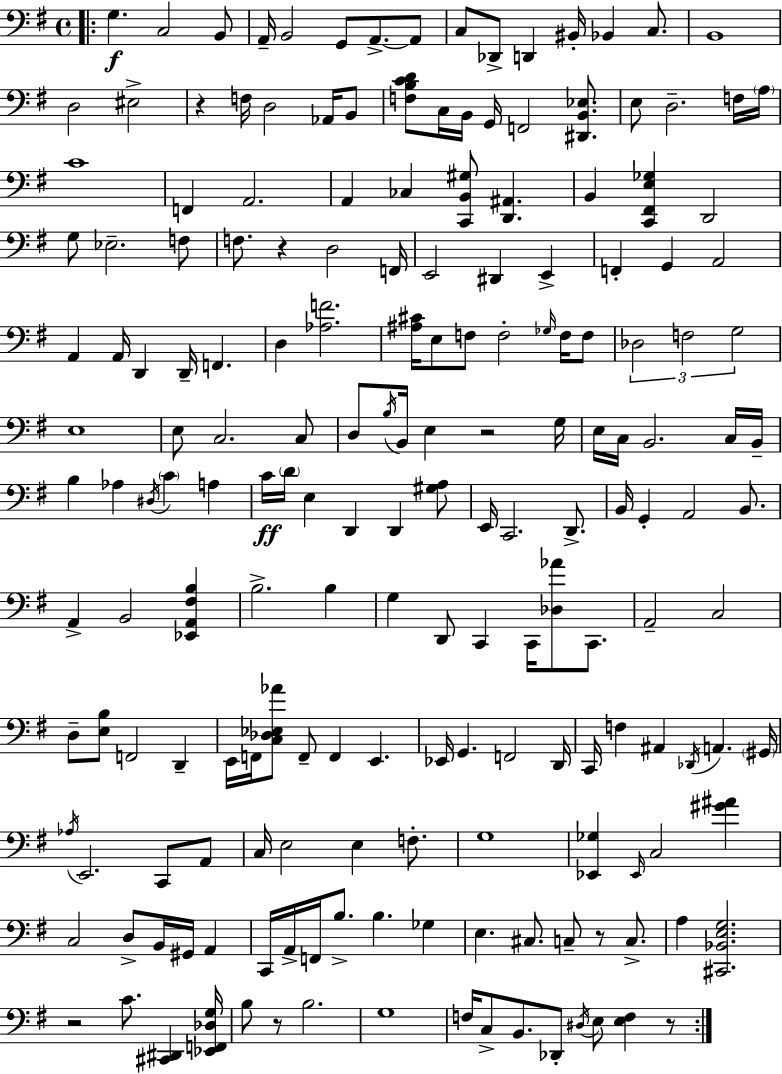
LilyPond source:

{
  \clef bass
  \time 4/4
  \defaultTimeSignature
  \key g \major
  \repeat volta 2 { \bar ".|:" g4.\f c2 b,8 | a,16-- b,2 g,8 a,8.->~ a,8 | c8 des,8-> d,4 bis,16-. bes,4 c8. | b,1 | \break d2 eis2-> | r4 f16 d2 aes,16 b,8 | <f b c' d'>8 c16 b,16 g,16 f,2 <dis, b, ees>8. | e8 d2.-- f16 \parenthesize a16 | \break c'1 | f,4 a,2. | a,4 ces4 <c, b, gis>8 <d, ais,>4. | b,4 <c, fis, e ges>4 d,2 | \break g8 ees2.-- f8 | f8. r4 d2 f,16 | e,2 dis,4 e,4-> | f,4-. g,4 a,2 | \break a,4 a,16 d,4 d,16-- f,4. | d4 <aes f'>2. | <ais cis'>16 e8 f8 f2-. \grace { ges16 } f16 f8 | \tuplet 3/2 { des2 f2 g2 } | \break e1 | e8 c2. c8 | d8 \acciaccatura { b16 } b,16 e4 r2 g16 | e16 c16 b,2. c16 b,16-- | \break b4 aes4 \acciaccatura { dis16 } \parenthesize c'4 a4 | c'16\ff \parenthesize d'16 e4 d,4 d,4 <gis a>8 | e,16 c,2. d,8.-> | b,16 g,4-. a,2 b,8. | \break a,4-> b,2 <ees, a, fis b>4 | b2.-> b4 | g4 d,8 c,4 c,16 <des aes'>8 c,8. | a,2-- c2 | \break d8-- <e b>8 f,2 d,4-- | e,16 f,16 <c des ees aes'>8 f,8-- f,4 e,4. | ees,16 g,4. f,2 d,16 | c,16 f4 ais,4 \acciaccatura { des,16 } a,4. \parenthesize gis,16 | \break \acciaccatura { aes16 } e,2. c,8 a,8 | c16 e2 e4 f8.-. | g1 | <ees, ges>4 \grace { ees,16 } c2 <gis' ais'>4 | \break c2 d8-> b,16 gis,16 a,4 | c,16 a,16-> f,16 b8.-> b4. ges4 | e4. cis8. c8-- r8 c8.-> | a4 <cis, bes, e g>2. | \break r2 c'8. <cis, dis,>4 <ees, f, des g>16 | b8 r8 b2. | g1 | f16 c8-> b,8. des,8-. \acciaccatura { dis16 } e8 <e f>4 r8 | \break }
}